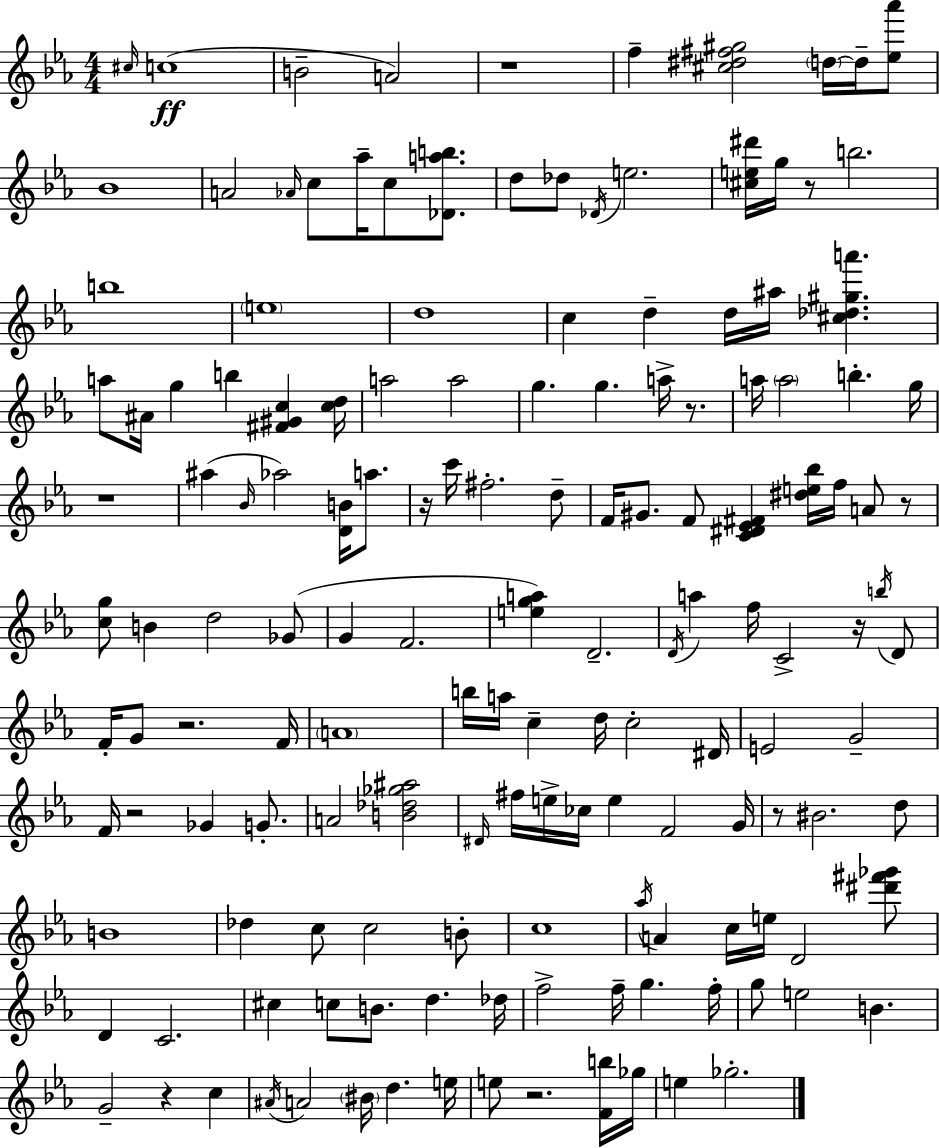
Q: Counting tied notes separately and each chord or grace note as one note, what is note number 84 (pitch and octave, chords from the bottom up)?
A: C5